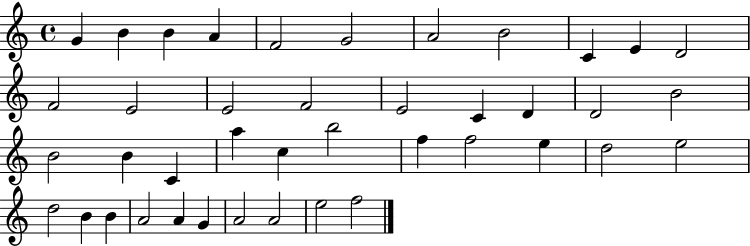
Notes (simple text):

G4/q B4/q B4/q A4/q F4/h G4/h A4/h B4/h C4/q E4/q D4/h F4/h E4/h E4/h F4/h E4/h C4/q D4/q D4/h B4/h B4/h B4/q C4/q A5/q C5/q B5/h F5/q F5/h E5/q D5/h E5/h D5/h B4/q B4/q A4/h A4/q G4/q A4/h A4/h E5/h F5/h